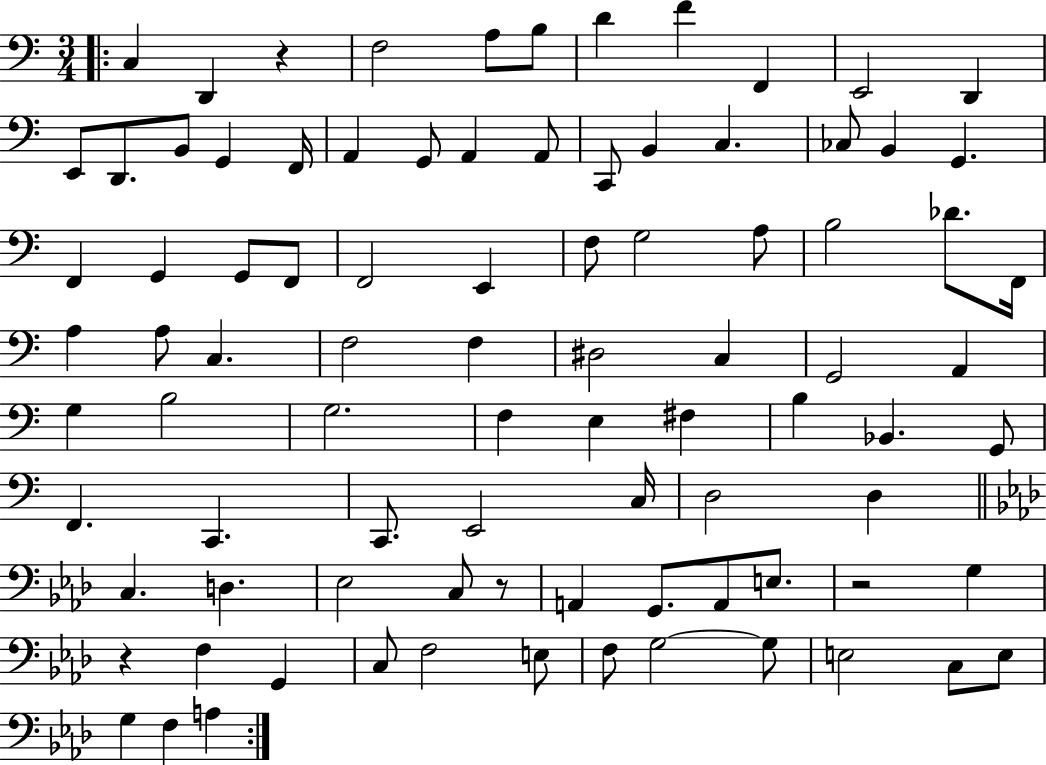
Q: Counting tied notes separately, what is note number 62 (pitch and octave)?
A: D3